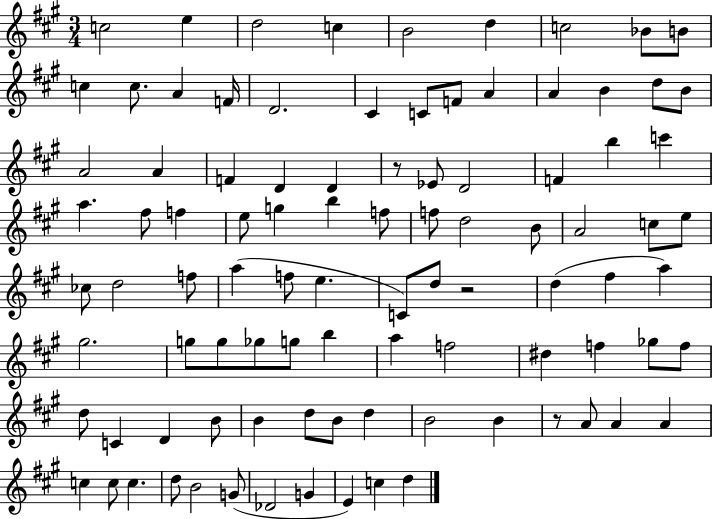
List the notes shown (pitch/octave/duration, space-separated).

C5/h E5/q D5/h C5/q B4/h D5/q C5/h Bb4/e B4/e C5/q C5/e. A4/q F4/s D4/h. C#4/q C4/e F4/e A4/q A4/q B4/q D5/e B4/e A4/h A4/q F4/q D4/q D4/q R/e Eb4/e D4/h F4/q B5/q C6/q A5/q. F#5/e F5/q E5/e G5/q B5/q F5/e F5/e D5/h B4/e A4/h C5/e E5/e Cb5/e D5/h F5/e A5/q F5/e E5/q. C4/e D5/e R/h D5/q F#5/q A5/q G#5/h. G5/e G5/e Gb5/e G5/e B5/q A5/q F5/h D#5/q F5/q Gb5/e F5/e D5/e C4/q D4/q B4/e B4/q D5/e B4/e D5/q B4/h B4/q R/e A4/e A4/q A4/q C5/q C5/e C5/q. D5/e B4/h G4/e Db4/h G4/q E4/q C5/q D5/q